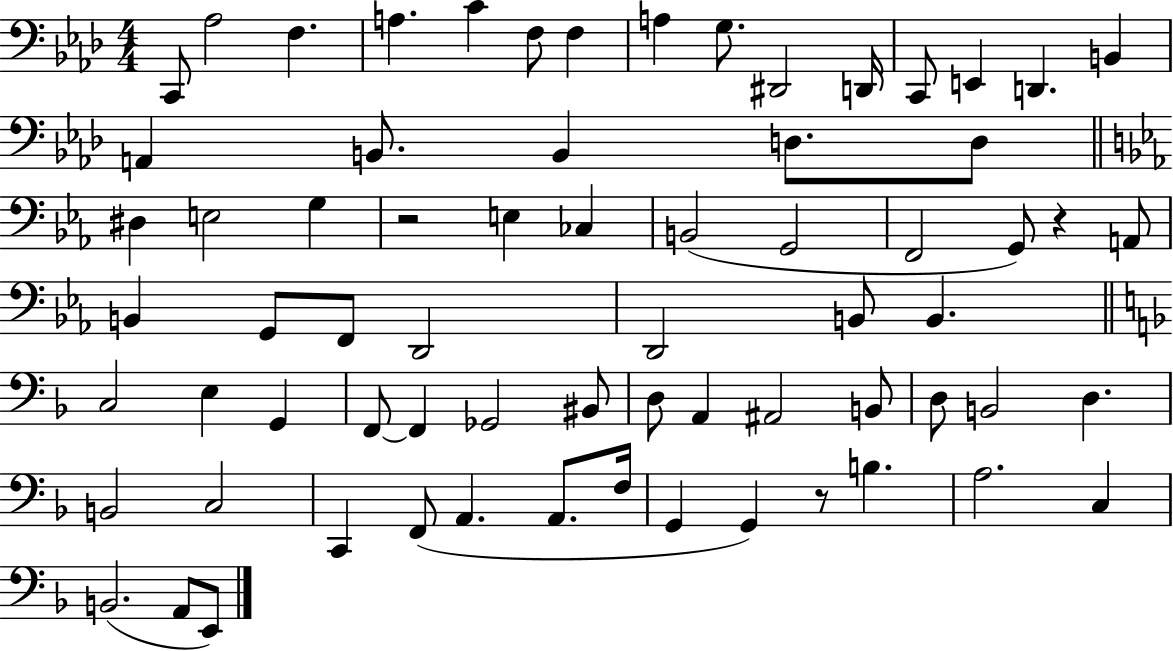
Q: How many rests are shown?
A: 3